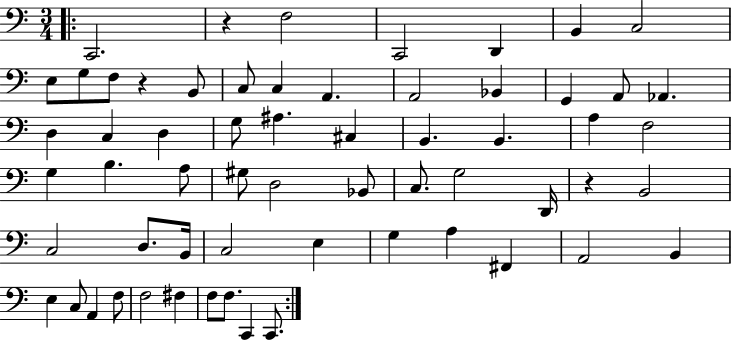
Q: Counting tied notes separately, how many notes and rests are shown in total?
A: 61